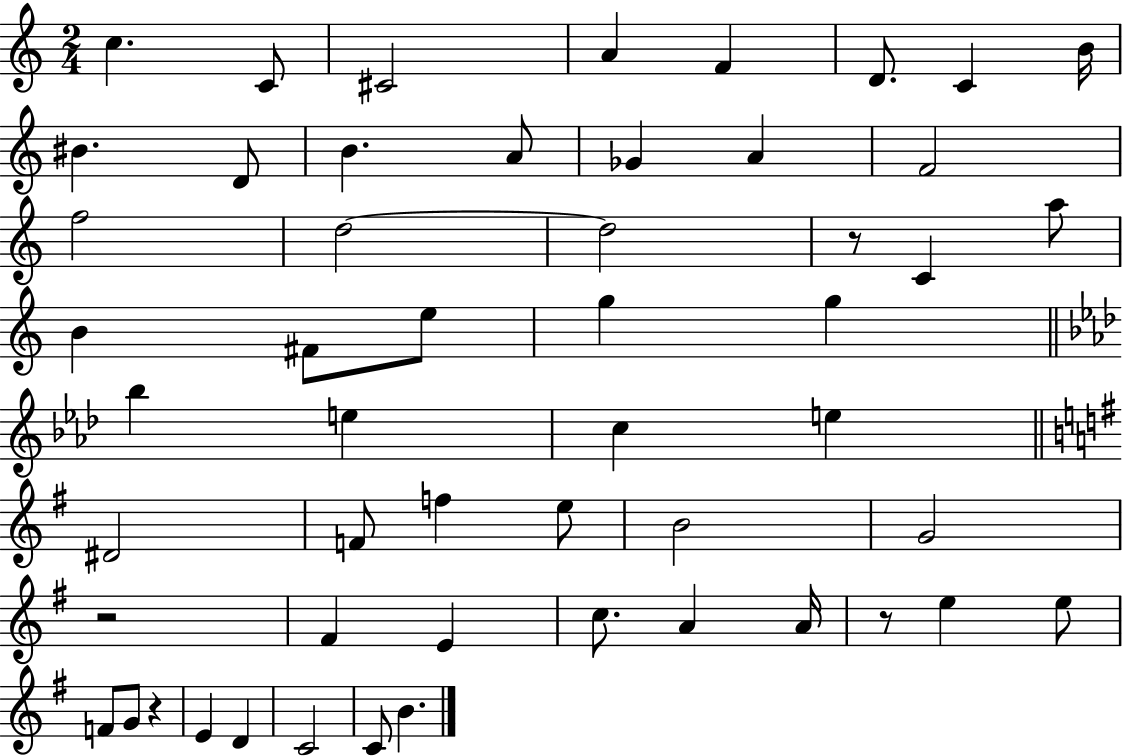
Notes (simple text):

C5/q. C4/e C#4/h A4/q F4/q D4/e. C4/q B4/s B#4/q. D4/e B4/q. A4/e Gb4/q A4/q F4/h F5/h D5/h D5/h R/e C4/q A5/e B4/q F#4/e E5/e G5/q G5/q Bb5/q E5/q C5/q E5/q D#4/h F4/e F5/q E5/e B4/h G4/h R/h F#4/q E4/q C5/e. A4/q A4/s R/e E5/q E5/e F4/e G4/e R/q E4/q D4/q C4/h C4/e B4/q.